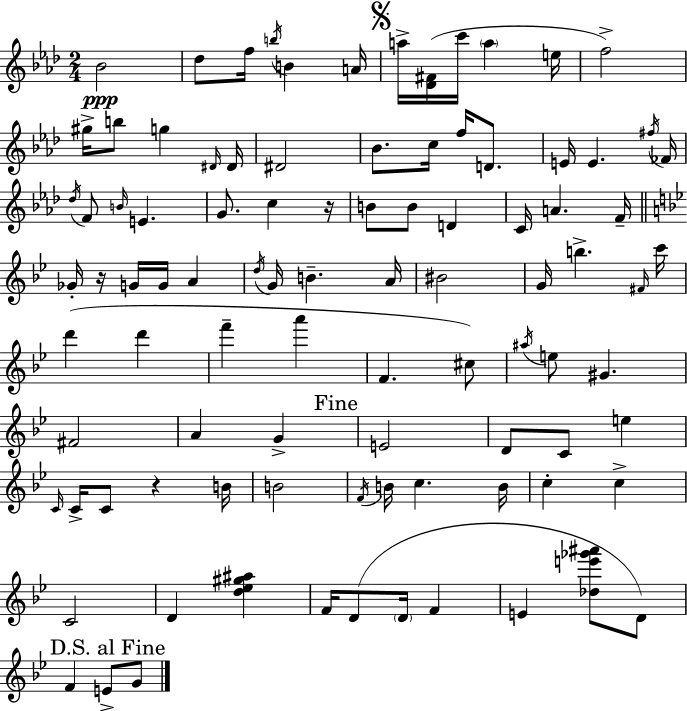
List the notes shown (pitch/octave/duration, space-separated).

Bb4/h Db5/e F5/s {B5/s} B4/q A4/s A5/s [Db4,F#4]/s C6/s A5/q E5/s F5/h G#5/s B5/e G5/q {D#4/s} D#4/s D#4/h Bb4/e. C5/s F5/s D4/e. E4/s E4/q. {F#5/s} Fb4/s {Db5/s} F4/e {B4/s} E4/q. G4/e. C5/q R/s B4/e B4/e D4/q C4/s A4/q. F4/s Gb4/s R/s G4/s G4/s A4/q {D5/s} G4/s B4/q. A4/s B#4/h G4/s B5/q. {F#4/s} C6/s D6/q D6/q F6/q A6/q F4/q. C#5/e {A#5/s} E5/e G#4/q. F#4/h A4/q G4/q E4/h D4/e C4/e E5/q {C4/s} C4/s C4/e R/q B4/s B4/h {F4/s} B4/s C5/q. B4/s C5/q C5/q C4/h D4/q [D5,Eb5,G#5,A#5]/q F4/s D4/e D4/s F4/q E4/q [Db5,E6,Gb6,A#6]/e D4/e F4/q E4/e G4/e